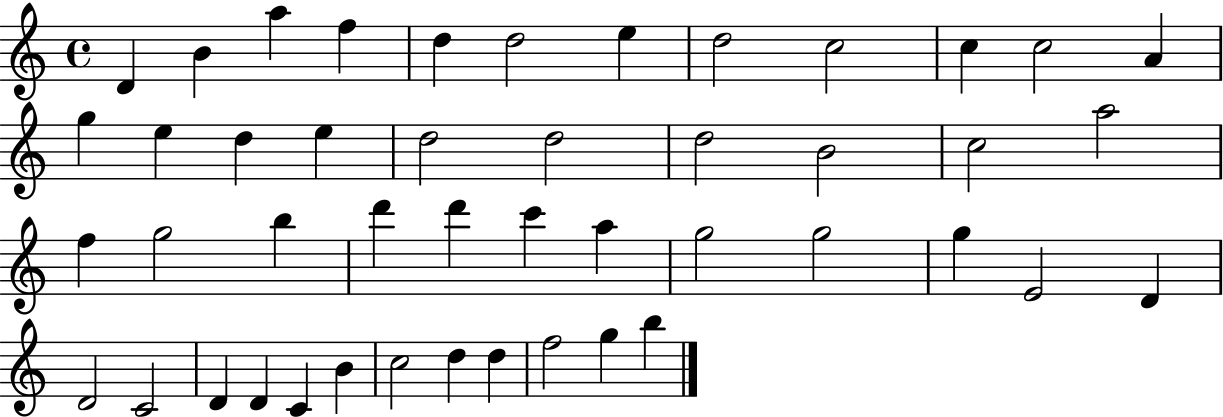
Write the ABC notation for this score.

X:1
T:
M:C
L:1/8
K:C
D2 B2 a2 f2 | d2 d4 e2 | d4 c4 | c2 c4 A2 |
g2 e2 d2 e2 | d4 d4 | d4 B4 | c4 a4 |
f2 g4 b2 | d'2 d'2 c'2 a2 | g4 g4 | g2 E4 D2 |
D4 C4 | D2 D2 C2 B2 | c4 d2 d2 | f4 g2 b2 |]